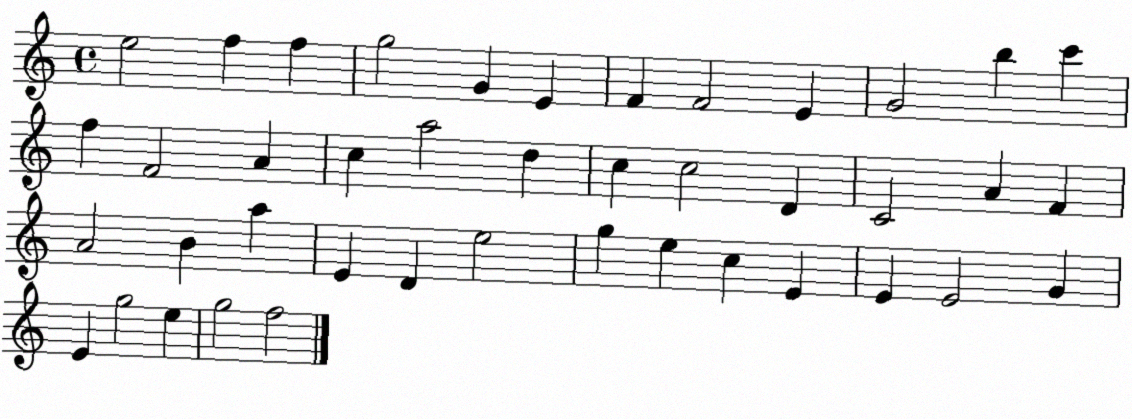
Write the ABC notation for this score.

X:1
T:
M:C
L:1/8
K:C
e4 f2 f2 | g4 G2 E2 | F2 F4 E2 | G4 b2 c'2 |
f2 F4 A2 | c2 a4 d2 | c2 c4 D2 | C4 A2 F2 |
A4 B2 a2 | E2 D2 e4 | g2 e2 c2 E2 | E2 E4 G2 |
E2 g4 e2 | g4 f4 |]